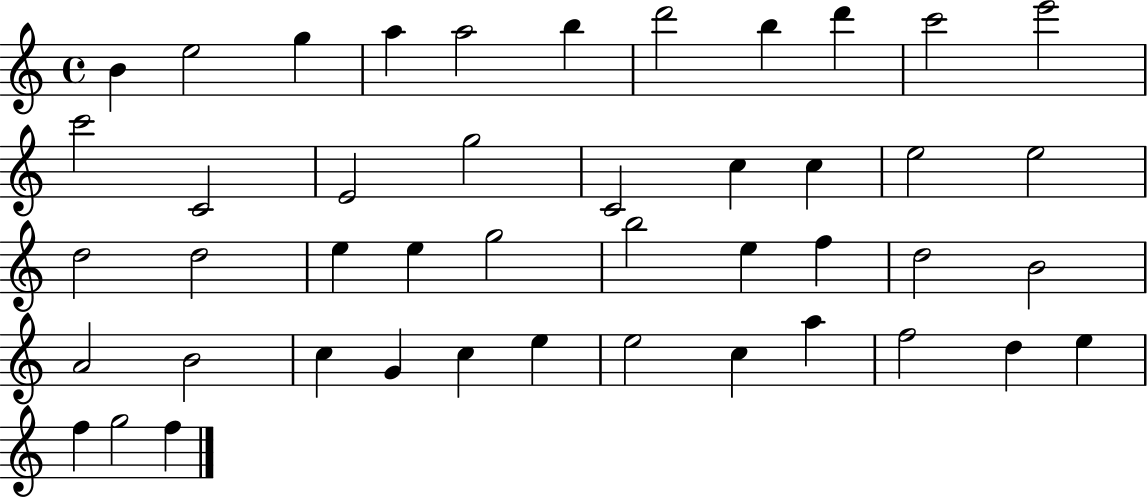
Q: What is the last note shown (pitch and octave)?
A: F5